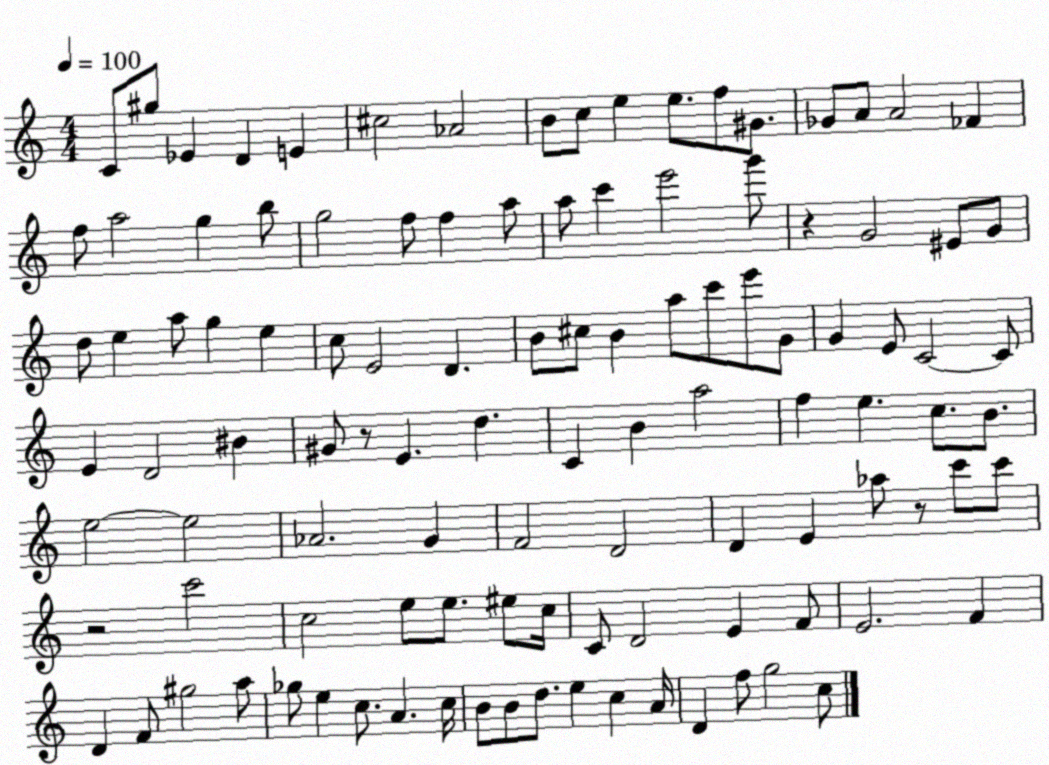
X:1
T:
M:4/4
L:1/8
Q:1/4=100
K:C
C ^g _E2 D2 =E2 | ^c4 _A4 | B c e2 e3/2 f ^G3/2 | _G A A4 _F2 |
f a4 g2 b | g4 f f2 a | a c'2 e'4 g' | z2 G4 ^E G |
d e2 a g2 e2 | c E4 D3 | B ^c B2 a =c' e' G | G2 E C4- C |
E2 D4 ^B2 | ^G z E3 d3 | C2 B2 a4 | f2 e3 c3/2 B3/2 |
e4- e4 | _A6 G2 | F4 D4 | D2 E2 _a z c' c' |
z4 c'4 | c4 e e3/2 ^e c/2 | C D4 E2 F | E6 F2 |
D2 F ^g4 a | _g e2 c3/2 A3 c/2 | B B d3/2 e2 c2 A/2 | D2 f g4 c |]